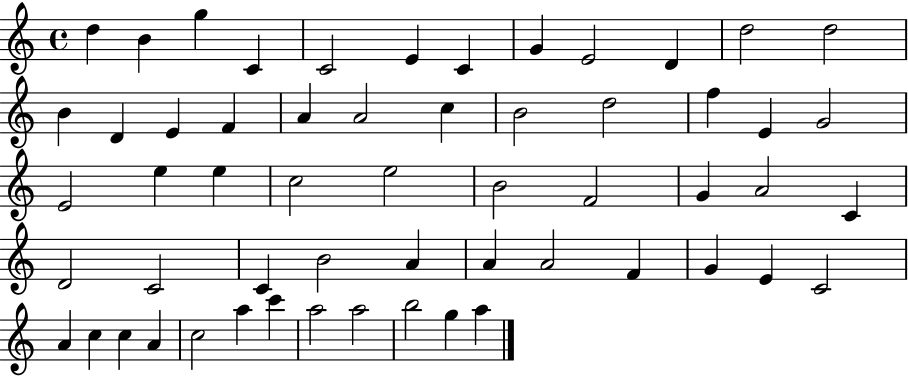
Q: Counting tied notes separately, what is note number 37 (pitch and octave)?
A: C4